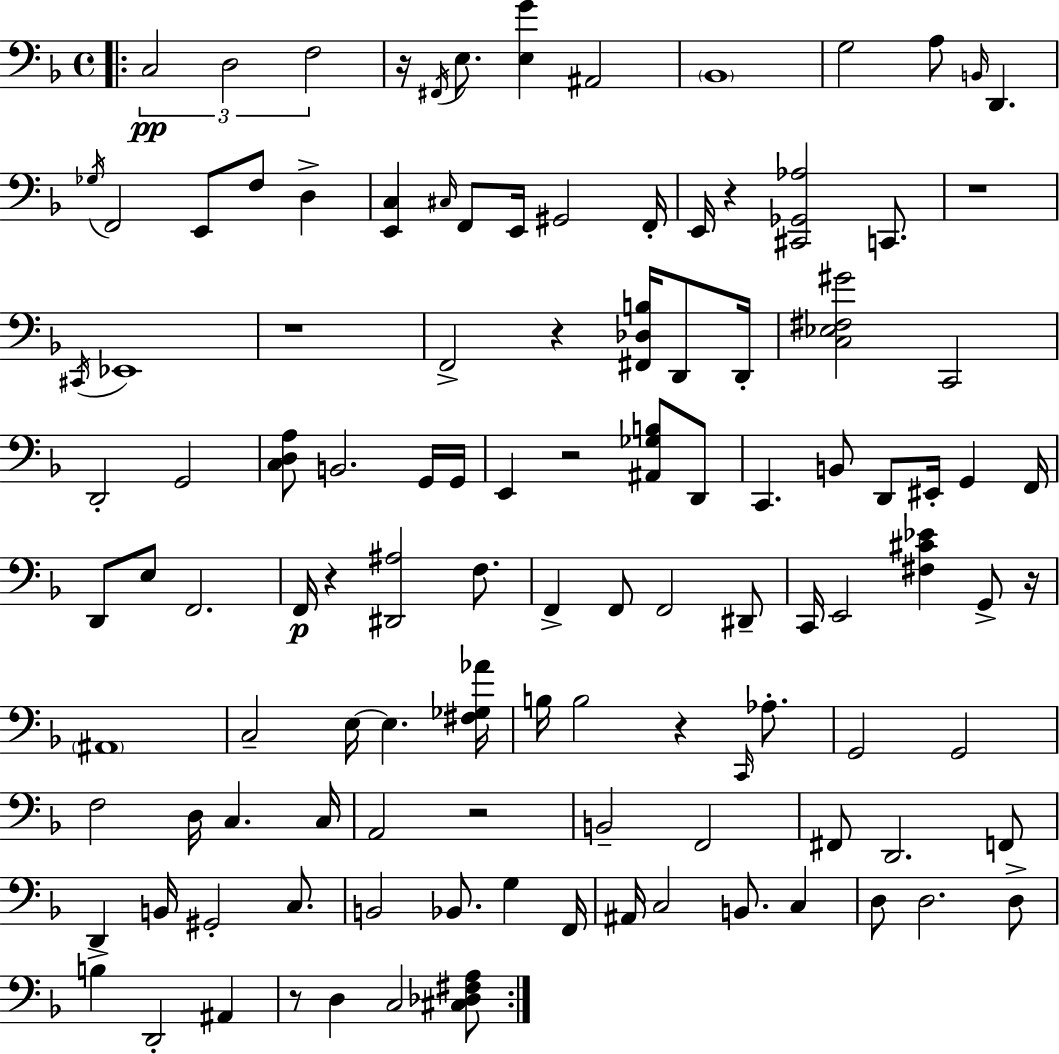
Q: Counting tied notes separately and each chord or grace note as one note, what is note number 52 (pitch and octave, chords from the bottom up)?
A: F2